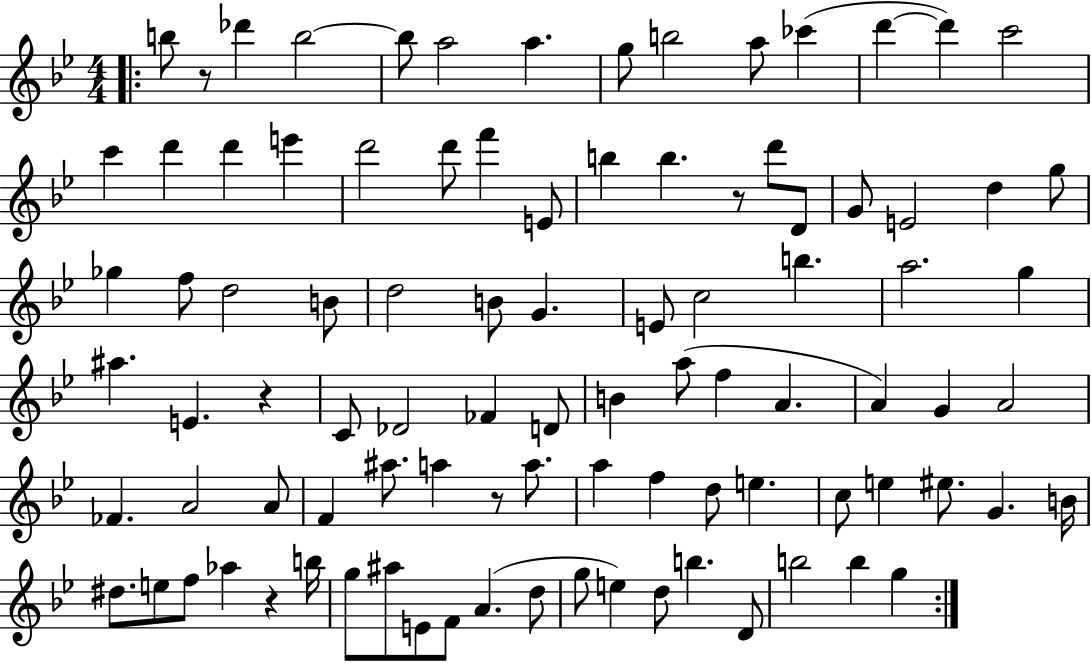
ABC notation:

X:1
T:
M:4/4
L:1/8
K:Bb
|: =b z _d'2 =b4- | =b a4 a3 | g =b4 a (_c'2 | d'2- d'2) c'4 |
c'2 d'2 d'2 =e'2 | d'4 d' f'2 =E | =b2 =b3 z d' D | G =E4 d2 g |
_g2 f d4 =B | d4 =B G3 | =E c4 =b3 | a6 g2 |
^a3 =E3 z2 | C _D4 _F2 =D | =B2 (a f2 A3 | A2) G2 A4 |
_F3 A4 A | F2 ^a3/2 =a2 z =a3/2 | a2 f2 d =e3 | c =e2 ^e3/2 G3 =B/2 |
^d3/2 =e f _a2 z2 =b/2 | g ^a =E F (=A3 d | g =e2) d =b3 D | =b4 =b2 g2 :|